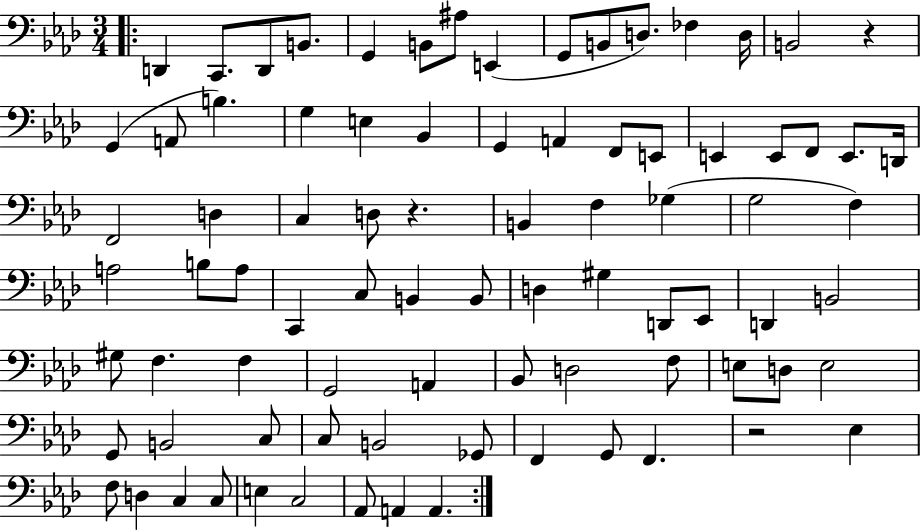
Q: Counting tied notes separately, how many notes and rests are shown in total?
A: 84